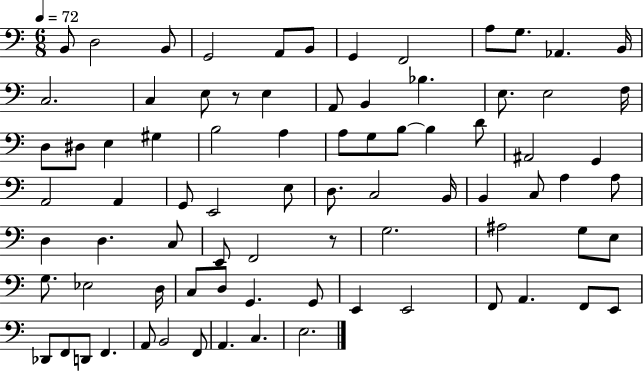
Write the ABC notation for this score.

X:1
T:
M:6/8
L:1/8
Q:1/4=72
K:C clef=bass
B,, D,4 B,, | G,,4 A,, B,, | G,,2 F,,4 | A, G,3/2 _A,,3 B,,/2 |
C,6 | C,2 E, z E,2 | A,, B,,2 _B,3 | E,3/2 E,4 F,/2 |
D, ^D, E,2 ^G,2 | B,4 A,2 | A, G, B,- B,2 D | ^A,,4 G,,2 |
A,,4 A,,2 | G,, E,,4 E, | D,3/2 C,4 B,,/2 | B,,2 C, A,2 A, |
D,2 D,3 C, | E,, F,,4 z | G,6 | ^A,4 G, E, |
G,3/2 _E,4 D,/2 | C, D, G,,3 G,, | E,,2 E,,4 | F,, A,,3 F,, E,, |
_D,, F,, =D,, F,,3 | A,, B,,4 F,, | A,,3 C,3 | E,6 |]